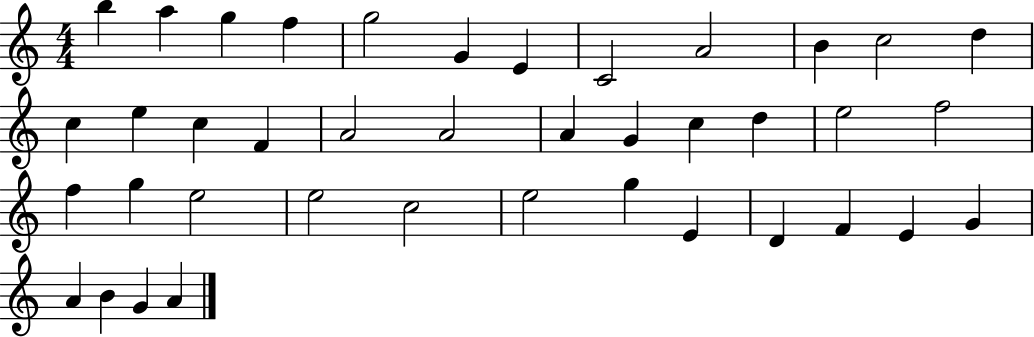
X:1
T:
M:4/4
L:1/8
K:C
b2 a2 g2 f2 | g4 G2 E2 | C4 A4 | B2 c4 d2 |
c2 e2 c2 F2 | A4 A4 | A2 G2 c2 d2 | e4 f4 |
f2 g2 e4 | e4 c4 | e4 g2 E2 | D2 F2 E2 G2 |
A2 B2 G2 A2 |]